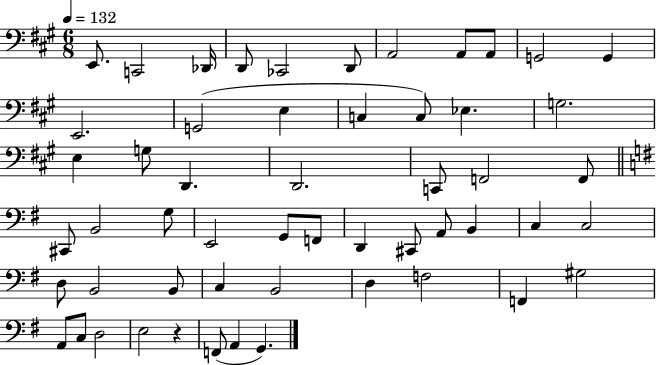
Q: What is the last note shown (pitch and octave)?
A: G2